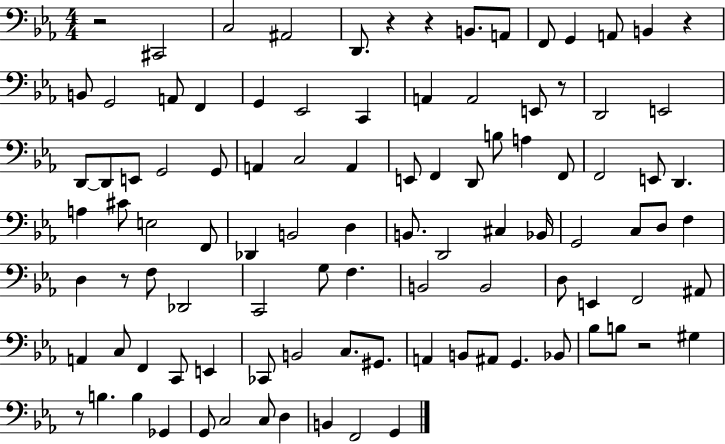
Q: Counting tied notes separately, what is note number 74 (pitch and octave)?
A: C3